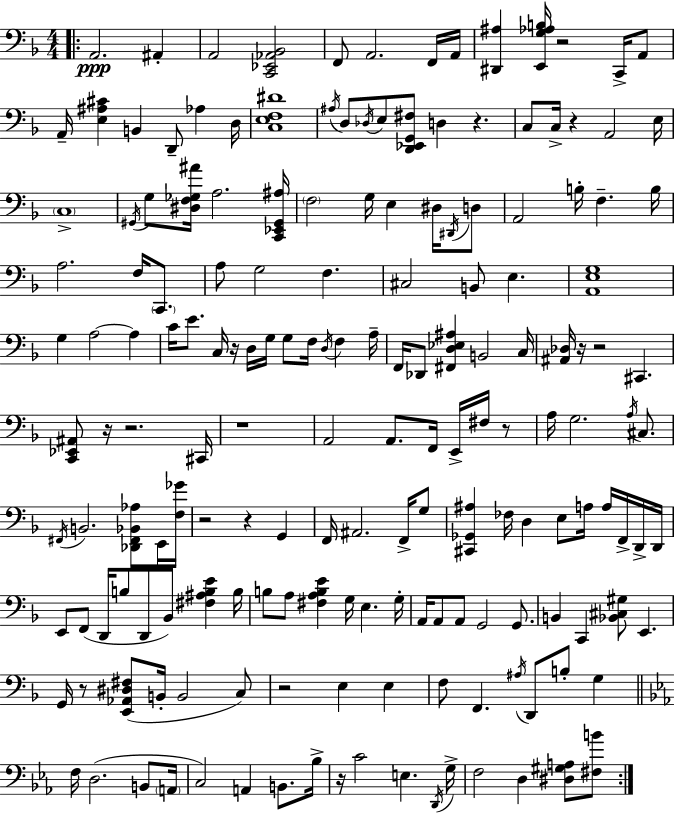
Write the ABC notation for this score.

X:1
T:
M:4/4
L:1/8
K:F clef=bass
|: !ppp!A,,6 .^A,,2 | A,,4 [C,,_E,,_A,,B,,]4 | F,, A,,6 F,,/2 A,,/2 | [^D,,^A,]2 [E,,G,_A,=B,]/2 z4 !accent!C,,/2 =A,, |
!tenuto!A,,/2 [E,^A,^C]2 =B,,2 !tenuto!D,, _A,2 D,/2 | [C,E,F,^D]8 | {/^A,/2} D, {/_D,/2} E, [=D,,_E,,G,,^F,] =D,2 z3 | C, !accent!C,/2 z2 A,,4 E,/2 |
!accent!C,8 | {/^G,,/2} =G, [^D,F,_G,^A]/2 =A,6 [C,,_E,,^G,,^A,]/2 | F,4 G,/2 E,2 ^D,/2 {/^D,,/2} =D, | A,,4 .=B,/2 !tenuto!F,3 =B,/2 |
A,6 F,/2 C,,3/2 | A, G,4 F,3 | ^C,4 =B,, E,3 | [A,,E,G,]8 |
G,2 A,4- A,2 | C/2 E3/2 C,/2 z/2 D,/2 G,/2 G, F,/2 {/D,/2} F,2 !tenuto!A,/2 | F,,/2 _D,, [^F,,=D,_E,^A,]2 =B,,4 C,/2 | [^A,,_D,]/2 z/2 z4 ^C,,3 |
[C,,_E,,^A,,] z/2 z6 ^C,,/2 | z8 | A,,4 A,,3/2 F,,/2 !accent!E,,/2 ^F,/2 z | A,/2 G,6 {/A,/2} ^C,3/2 |
{/^F,,/2} =B,,6 [_D,,^F,,_B,,_A,] E,,/2 [=F,_G]/2 | z4 z2 G,,2 | F,,/2 ^A,,6 !accent!F,,/2 G, | [^C,,_G,,^A,]2 _F,/2 D,2 E, =A,/2 =A,/2 !accent!=F,,/2 !accent!D,,/2 D,,/2 |
E,, (F,, D,,/2 =B, D,, _B,,) [^F,^A,=B,E]2 =B,/2 | =B, A, [^F,A,=B,E]2 G,/2 E,3 .G,/2 | A,,/2 A,, A,, G,,4 G,,3/2 | =B,,2 C,,2 [_B,,^C,^G,] E,,3 |
G,,/2 z ([E,,_A,,^D,^F,] .=B,,/2 =B,,4 C,) | z4 E,2 E,2 | F, F,,3 {/^A,/2} D,, .=B, G,2 ||
K:Eb clef=bass
F,/2 (D,6 =B,, =A,,/2 | C,4) =A,,2 =B,,3/2 !accent!_B,/2 | z/2 C4 =E,3 {/D,,/2} !accent!G,/2 | F,4 D,2 [^D,^G,=A,] [^F,=B] :|